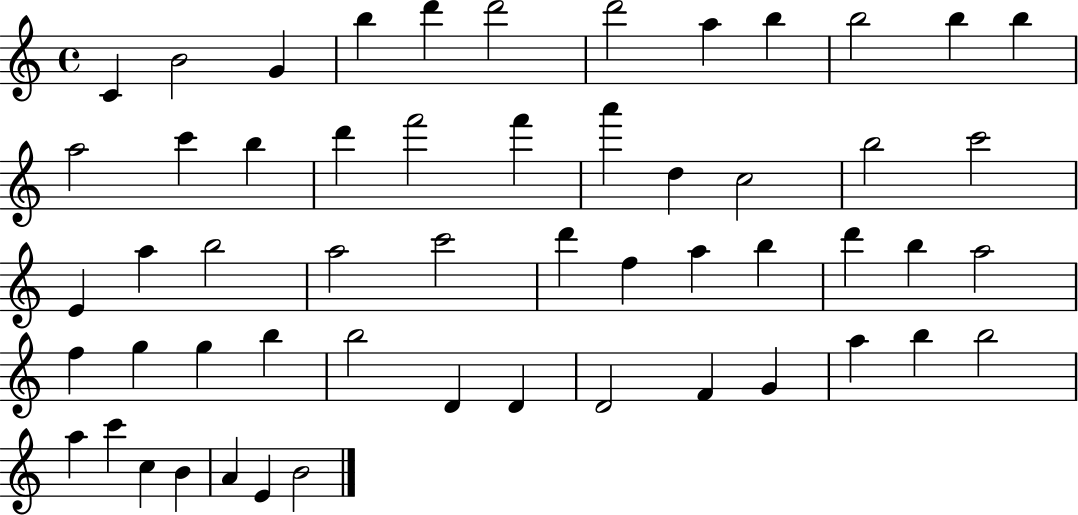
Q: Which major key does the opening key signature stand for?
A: C major